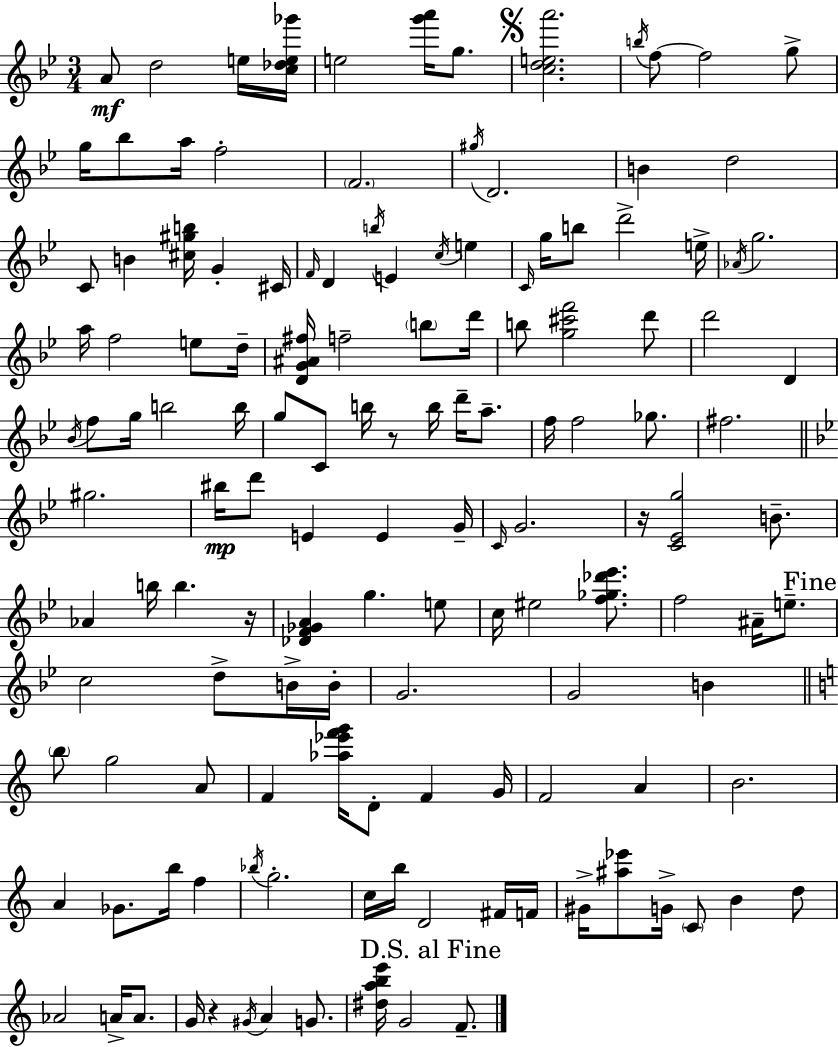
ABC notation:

X:1
T:
M:3/4
L:1/8
K:Gm
!mf!A d4 =e/2 [c_d=e_g']/2 | =e4 [g'a']/2 g3/2 !segno!| [cd=ea']6 | {/=b/2} f- f4 !accent!g |
g/2 b a/2 .f4 | F6 | {/^g/2} D6 | =B2 d4 |
C =B2 [^c^g=b]/2 .=G2 ^C/2 | {F/2} D2 {/=b/2} =E2 {/c/2} =e2 | {C/2} g/2 =b !accent!d'4 !accent!=e/2 | {/_A/2} g6 |
a/2 f4 =e !tenuto!d/2 | [DG^A^f]/2 !tenuto!=f4 =b d'/2 | =b [g^c'f']4 d' | d'4 D2 |
{/B/2} f g/2 =b4 =b/2 | g C =b/2 z =b/2 !tenuto!d'/2 !tenuto!a3/2 | f/2 f4 _g3/2 | ^f6 ||
K:Bb
^g6 | !mp!^b/2 d' =E2 =E2 !tenuto!G/2 | {C/2} G6 | z/2 [CEg]4 !tenuto!=B3/2 |
_A2 =b/2 =b3 z/2 | [_DF_GA]2 =g3 =e | c/2 ^e4 [f_g_d'_e']3/2 | f4 !tenuto!^A/2 !tenuto!=e3/2 "^Fine"|
c4 !accent!d !accent!=B/2 .=B/2 | G6 | G4 =B2 ||
K:Am
b g4 A | F2 [_a_e'f'g']/2 .D F2 G/2 | F4 A2 | B6 |
A2 _G3/2 b/2 f2 | {/_b/2} .g6 | c/2 b/2 D4 ^F/2 =F/2 | !accent!^G/2 [^a_e'] !accent!=G/2 C B2 d |
_A4 !accent!=A/2 =A3/2 | G/2 z2 {/^G/2} A2 =G3/2 | [^dabe']/2 G4 !tenuto!F3/2 "^D.S. al Fine"|]